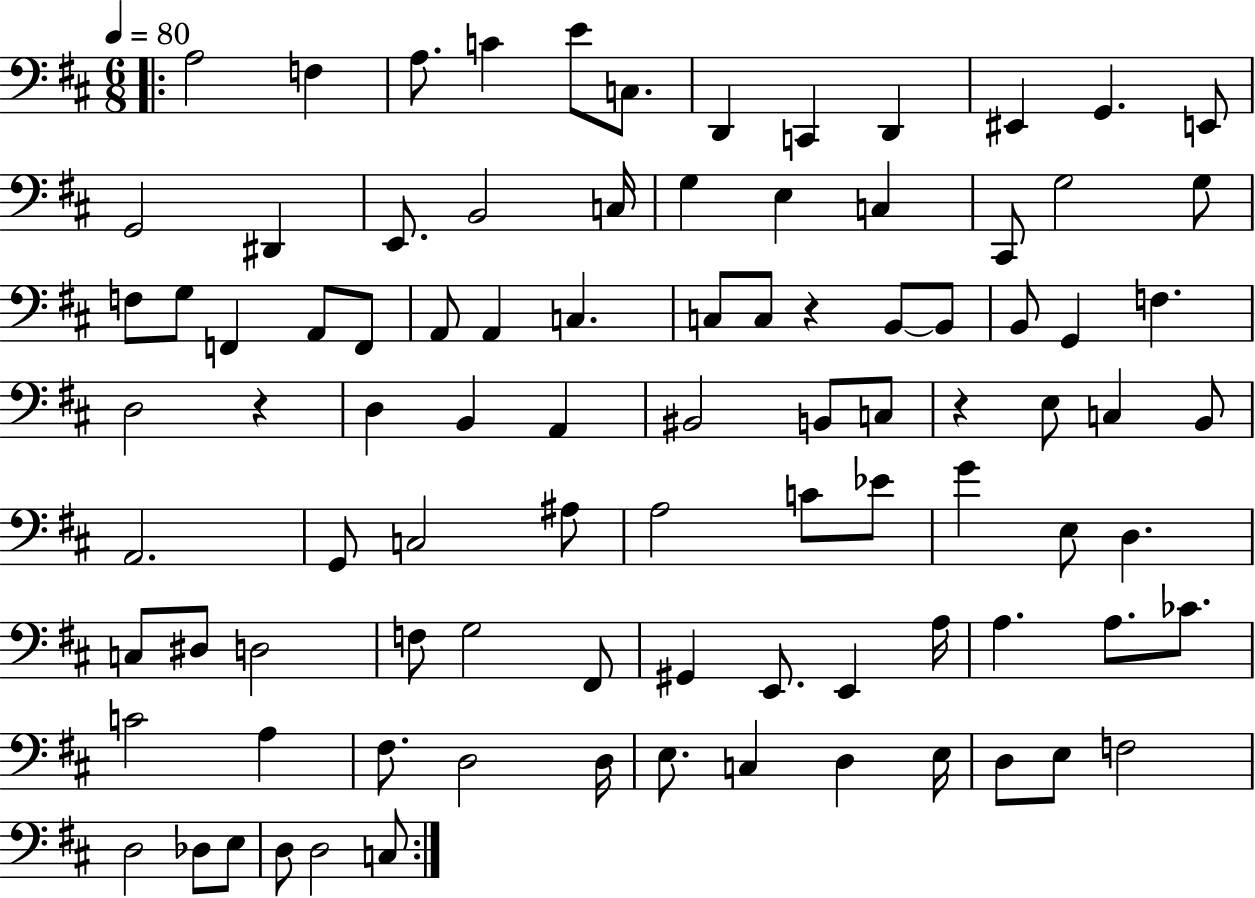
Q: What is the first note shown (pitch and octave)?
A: A3